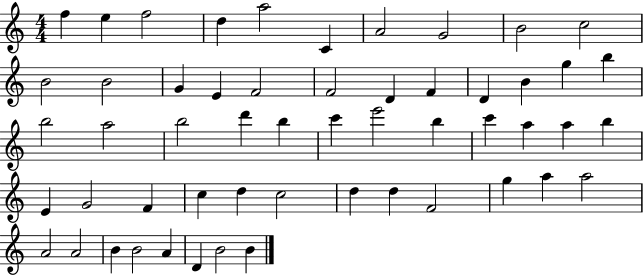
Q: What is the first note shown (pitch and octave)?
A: F5